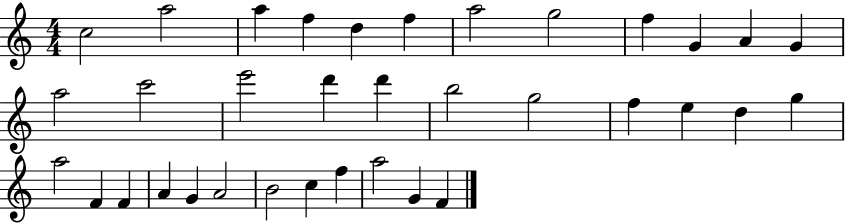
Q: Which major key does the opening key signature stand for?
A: C major